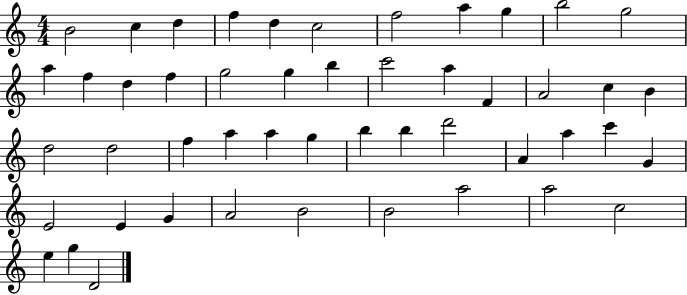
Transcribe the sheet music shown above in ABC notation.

X:1
T:
M:4/4
L:1/8
K:C
B4 c2 d2 | f2 d2 c4 | f4 a2 g2 | b4 g4 |
a2 f2 d2 f2 | g4 g2 b2 | c'4 a2 F2 | A4 c2 B2 |
d4 d4 | f2 a2 a2 g2 | b2 b2 d'4 | A2 a2 c'2 G2 |
E4 E2 G2 | A4 B4 | B4 a4 | a4 c4 |
e2 g2 D4 |]